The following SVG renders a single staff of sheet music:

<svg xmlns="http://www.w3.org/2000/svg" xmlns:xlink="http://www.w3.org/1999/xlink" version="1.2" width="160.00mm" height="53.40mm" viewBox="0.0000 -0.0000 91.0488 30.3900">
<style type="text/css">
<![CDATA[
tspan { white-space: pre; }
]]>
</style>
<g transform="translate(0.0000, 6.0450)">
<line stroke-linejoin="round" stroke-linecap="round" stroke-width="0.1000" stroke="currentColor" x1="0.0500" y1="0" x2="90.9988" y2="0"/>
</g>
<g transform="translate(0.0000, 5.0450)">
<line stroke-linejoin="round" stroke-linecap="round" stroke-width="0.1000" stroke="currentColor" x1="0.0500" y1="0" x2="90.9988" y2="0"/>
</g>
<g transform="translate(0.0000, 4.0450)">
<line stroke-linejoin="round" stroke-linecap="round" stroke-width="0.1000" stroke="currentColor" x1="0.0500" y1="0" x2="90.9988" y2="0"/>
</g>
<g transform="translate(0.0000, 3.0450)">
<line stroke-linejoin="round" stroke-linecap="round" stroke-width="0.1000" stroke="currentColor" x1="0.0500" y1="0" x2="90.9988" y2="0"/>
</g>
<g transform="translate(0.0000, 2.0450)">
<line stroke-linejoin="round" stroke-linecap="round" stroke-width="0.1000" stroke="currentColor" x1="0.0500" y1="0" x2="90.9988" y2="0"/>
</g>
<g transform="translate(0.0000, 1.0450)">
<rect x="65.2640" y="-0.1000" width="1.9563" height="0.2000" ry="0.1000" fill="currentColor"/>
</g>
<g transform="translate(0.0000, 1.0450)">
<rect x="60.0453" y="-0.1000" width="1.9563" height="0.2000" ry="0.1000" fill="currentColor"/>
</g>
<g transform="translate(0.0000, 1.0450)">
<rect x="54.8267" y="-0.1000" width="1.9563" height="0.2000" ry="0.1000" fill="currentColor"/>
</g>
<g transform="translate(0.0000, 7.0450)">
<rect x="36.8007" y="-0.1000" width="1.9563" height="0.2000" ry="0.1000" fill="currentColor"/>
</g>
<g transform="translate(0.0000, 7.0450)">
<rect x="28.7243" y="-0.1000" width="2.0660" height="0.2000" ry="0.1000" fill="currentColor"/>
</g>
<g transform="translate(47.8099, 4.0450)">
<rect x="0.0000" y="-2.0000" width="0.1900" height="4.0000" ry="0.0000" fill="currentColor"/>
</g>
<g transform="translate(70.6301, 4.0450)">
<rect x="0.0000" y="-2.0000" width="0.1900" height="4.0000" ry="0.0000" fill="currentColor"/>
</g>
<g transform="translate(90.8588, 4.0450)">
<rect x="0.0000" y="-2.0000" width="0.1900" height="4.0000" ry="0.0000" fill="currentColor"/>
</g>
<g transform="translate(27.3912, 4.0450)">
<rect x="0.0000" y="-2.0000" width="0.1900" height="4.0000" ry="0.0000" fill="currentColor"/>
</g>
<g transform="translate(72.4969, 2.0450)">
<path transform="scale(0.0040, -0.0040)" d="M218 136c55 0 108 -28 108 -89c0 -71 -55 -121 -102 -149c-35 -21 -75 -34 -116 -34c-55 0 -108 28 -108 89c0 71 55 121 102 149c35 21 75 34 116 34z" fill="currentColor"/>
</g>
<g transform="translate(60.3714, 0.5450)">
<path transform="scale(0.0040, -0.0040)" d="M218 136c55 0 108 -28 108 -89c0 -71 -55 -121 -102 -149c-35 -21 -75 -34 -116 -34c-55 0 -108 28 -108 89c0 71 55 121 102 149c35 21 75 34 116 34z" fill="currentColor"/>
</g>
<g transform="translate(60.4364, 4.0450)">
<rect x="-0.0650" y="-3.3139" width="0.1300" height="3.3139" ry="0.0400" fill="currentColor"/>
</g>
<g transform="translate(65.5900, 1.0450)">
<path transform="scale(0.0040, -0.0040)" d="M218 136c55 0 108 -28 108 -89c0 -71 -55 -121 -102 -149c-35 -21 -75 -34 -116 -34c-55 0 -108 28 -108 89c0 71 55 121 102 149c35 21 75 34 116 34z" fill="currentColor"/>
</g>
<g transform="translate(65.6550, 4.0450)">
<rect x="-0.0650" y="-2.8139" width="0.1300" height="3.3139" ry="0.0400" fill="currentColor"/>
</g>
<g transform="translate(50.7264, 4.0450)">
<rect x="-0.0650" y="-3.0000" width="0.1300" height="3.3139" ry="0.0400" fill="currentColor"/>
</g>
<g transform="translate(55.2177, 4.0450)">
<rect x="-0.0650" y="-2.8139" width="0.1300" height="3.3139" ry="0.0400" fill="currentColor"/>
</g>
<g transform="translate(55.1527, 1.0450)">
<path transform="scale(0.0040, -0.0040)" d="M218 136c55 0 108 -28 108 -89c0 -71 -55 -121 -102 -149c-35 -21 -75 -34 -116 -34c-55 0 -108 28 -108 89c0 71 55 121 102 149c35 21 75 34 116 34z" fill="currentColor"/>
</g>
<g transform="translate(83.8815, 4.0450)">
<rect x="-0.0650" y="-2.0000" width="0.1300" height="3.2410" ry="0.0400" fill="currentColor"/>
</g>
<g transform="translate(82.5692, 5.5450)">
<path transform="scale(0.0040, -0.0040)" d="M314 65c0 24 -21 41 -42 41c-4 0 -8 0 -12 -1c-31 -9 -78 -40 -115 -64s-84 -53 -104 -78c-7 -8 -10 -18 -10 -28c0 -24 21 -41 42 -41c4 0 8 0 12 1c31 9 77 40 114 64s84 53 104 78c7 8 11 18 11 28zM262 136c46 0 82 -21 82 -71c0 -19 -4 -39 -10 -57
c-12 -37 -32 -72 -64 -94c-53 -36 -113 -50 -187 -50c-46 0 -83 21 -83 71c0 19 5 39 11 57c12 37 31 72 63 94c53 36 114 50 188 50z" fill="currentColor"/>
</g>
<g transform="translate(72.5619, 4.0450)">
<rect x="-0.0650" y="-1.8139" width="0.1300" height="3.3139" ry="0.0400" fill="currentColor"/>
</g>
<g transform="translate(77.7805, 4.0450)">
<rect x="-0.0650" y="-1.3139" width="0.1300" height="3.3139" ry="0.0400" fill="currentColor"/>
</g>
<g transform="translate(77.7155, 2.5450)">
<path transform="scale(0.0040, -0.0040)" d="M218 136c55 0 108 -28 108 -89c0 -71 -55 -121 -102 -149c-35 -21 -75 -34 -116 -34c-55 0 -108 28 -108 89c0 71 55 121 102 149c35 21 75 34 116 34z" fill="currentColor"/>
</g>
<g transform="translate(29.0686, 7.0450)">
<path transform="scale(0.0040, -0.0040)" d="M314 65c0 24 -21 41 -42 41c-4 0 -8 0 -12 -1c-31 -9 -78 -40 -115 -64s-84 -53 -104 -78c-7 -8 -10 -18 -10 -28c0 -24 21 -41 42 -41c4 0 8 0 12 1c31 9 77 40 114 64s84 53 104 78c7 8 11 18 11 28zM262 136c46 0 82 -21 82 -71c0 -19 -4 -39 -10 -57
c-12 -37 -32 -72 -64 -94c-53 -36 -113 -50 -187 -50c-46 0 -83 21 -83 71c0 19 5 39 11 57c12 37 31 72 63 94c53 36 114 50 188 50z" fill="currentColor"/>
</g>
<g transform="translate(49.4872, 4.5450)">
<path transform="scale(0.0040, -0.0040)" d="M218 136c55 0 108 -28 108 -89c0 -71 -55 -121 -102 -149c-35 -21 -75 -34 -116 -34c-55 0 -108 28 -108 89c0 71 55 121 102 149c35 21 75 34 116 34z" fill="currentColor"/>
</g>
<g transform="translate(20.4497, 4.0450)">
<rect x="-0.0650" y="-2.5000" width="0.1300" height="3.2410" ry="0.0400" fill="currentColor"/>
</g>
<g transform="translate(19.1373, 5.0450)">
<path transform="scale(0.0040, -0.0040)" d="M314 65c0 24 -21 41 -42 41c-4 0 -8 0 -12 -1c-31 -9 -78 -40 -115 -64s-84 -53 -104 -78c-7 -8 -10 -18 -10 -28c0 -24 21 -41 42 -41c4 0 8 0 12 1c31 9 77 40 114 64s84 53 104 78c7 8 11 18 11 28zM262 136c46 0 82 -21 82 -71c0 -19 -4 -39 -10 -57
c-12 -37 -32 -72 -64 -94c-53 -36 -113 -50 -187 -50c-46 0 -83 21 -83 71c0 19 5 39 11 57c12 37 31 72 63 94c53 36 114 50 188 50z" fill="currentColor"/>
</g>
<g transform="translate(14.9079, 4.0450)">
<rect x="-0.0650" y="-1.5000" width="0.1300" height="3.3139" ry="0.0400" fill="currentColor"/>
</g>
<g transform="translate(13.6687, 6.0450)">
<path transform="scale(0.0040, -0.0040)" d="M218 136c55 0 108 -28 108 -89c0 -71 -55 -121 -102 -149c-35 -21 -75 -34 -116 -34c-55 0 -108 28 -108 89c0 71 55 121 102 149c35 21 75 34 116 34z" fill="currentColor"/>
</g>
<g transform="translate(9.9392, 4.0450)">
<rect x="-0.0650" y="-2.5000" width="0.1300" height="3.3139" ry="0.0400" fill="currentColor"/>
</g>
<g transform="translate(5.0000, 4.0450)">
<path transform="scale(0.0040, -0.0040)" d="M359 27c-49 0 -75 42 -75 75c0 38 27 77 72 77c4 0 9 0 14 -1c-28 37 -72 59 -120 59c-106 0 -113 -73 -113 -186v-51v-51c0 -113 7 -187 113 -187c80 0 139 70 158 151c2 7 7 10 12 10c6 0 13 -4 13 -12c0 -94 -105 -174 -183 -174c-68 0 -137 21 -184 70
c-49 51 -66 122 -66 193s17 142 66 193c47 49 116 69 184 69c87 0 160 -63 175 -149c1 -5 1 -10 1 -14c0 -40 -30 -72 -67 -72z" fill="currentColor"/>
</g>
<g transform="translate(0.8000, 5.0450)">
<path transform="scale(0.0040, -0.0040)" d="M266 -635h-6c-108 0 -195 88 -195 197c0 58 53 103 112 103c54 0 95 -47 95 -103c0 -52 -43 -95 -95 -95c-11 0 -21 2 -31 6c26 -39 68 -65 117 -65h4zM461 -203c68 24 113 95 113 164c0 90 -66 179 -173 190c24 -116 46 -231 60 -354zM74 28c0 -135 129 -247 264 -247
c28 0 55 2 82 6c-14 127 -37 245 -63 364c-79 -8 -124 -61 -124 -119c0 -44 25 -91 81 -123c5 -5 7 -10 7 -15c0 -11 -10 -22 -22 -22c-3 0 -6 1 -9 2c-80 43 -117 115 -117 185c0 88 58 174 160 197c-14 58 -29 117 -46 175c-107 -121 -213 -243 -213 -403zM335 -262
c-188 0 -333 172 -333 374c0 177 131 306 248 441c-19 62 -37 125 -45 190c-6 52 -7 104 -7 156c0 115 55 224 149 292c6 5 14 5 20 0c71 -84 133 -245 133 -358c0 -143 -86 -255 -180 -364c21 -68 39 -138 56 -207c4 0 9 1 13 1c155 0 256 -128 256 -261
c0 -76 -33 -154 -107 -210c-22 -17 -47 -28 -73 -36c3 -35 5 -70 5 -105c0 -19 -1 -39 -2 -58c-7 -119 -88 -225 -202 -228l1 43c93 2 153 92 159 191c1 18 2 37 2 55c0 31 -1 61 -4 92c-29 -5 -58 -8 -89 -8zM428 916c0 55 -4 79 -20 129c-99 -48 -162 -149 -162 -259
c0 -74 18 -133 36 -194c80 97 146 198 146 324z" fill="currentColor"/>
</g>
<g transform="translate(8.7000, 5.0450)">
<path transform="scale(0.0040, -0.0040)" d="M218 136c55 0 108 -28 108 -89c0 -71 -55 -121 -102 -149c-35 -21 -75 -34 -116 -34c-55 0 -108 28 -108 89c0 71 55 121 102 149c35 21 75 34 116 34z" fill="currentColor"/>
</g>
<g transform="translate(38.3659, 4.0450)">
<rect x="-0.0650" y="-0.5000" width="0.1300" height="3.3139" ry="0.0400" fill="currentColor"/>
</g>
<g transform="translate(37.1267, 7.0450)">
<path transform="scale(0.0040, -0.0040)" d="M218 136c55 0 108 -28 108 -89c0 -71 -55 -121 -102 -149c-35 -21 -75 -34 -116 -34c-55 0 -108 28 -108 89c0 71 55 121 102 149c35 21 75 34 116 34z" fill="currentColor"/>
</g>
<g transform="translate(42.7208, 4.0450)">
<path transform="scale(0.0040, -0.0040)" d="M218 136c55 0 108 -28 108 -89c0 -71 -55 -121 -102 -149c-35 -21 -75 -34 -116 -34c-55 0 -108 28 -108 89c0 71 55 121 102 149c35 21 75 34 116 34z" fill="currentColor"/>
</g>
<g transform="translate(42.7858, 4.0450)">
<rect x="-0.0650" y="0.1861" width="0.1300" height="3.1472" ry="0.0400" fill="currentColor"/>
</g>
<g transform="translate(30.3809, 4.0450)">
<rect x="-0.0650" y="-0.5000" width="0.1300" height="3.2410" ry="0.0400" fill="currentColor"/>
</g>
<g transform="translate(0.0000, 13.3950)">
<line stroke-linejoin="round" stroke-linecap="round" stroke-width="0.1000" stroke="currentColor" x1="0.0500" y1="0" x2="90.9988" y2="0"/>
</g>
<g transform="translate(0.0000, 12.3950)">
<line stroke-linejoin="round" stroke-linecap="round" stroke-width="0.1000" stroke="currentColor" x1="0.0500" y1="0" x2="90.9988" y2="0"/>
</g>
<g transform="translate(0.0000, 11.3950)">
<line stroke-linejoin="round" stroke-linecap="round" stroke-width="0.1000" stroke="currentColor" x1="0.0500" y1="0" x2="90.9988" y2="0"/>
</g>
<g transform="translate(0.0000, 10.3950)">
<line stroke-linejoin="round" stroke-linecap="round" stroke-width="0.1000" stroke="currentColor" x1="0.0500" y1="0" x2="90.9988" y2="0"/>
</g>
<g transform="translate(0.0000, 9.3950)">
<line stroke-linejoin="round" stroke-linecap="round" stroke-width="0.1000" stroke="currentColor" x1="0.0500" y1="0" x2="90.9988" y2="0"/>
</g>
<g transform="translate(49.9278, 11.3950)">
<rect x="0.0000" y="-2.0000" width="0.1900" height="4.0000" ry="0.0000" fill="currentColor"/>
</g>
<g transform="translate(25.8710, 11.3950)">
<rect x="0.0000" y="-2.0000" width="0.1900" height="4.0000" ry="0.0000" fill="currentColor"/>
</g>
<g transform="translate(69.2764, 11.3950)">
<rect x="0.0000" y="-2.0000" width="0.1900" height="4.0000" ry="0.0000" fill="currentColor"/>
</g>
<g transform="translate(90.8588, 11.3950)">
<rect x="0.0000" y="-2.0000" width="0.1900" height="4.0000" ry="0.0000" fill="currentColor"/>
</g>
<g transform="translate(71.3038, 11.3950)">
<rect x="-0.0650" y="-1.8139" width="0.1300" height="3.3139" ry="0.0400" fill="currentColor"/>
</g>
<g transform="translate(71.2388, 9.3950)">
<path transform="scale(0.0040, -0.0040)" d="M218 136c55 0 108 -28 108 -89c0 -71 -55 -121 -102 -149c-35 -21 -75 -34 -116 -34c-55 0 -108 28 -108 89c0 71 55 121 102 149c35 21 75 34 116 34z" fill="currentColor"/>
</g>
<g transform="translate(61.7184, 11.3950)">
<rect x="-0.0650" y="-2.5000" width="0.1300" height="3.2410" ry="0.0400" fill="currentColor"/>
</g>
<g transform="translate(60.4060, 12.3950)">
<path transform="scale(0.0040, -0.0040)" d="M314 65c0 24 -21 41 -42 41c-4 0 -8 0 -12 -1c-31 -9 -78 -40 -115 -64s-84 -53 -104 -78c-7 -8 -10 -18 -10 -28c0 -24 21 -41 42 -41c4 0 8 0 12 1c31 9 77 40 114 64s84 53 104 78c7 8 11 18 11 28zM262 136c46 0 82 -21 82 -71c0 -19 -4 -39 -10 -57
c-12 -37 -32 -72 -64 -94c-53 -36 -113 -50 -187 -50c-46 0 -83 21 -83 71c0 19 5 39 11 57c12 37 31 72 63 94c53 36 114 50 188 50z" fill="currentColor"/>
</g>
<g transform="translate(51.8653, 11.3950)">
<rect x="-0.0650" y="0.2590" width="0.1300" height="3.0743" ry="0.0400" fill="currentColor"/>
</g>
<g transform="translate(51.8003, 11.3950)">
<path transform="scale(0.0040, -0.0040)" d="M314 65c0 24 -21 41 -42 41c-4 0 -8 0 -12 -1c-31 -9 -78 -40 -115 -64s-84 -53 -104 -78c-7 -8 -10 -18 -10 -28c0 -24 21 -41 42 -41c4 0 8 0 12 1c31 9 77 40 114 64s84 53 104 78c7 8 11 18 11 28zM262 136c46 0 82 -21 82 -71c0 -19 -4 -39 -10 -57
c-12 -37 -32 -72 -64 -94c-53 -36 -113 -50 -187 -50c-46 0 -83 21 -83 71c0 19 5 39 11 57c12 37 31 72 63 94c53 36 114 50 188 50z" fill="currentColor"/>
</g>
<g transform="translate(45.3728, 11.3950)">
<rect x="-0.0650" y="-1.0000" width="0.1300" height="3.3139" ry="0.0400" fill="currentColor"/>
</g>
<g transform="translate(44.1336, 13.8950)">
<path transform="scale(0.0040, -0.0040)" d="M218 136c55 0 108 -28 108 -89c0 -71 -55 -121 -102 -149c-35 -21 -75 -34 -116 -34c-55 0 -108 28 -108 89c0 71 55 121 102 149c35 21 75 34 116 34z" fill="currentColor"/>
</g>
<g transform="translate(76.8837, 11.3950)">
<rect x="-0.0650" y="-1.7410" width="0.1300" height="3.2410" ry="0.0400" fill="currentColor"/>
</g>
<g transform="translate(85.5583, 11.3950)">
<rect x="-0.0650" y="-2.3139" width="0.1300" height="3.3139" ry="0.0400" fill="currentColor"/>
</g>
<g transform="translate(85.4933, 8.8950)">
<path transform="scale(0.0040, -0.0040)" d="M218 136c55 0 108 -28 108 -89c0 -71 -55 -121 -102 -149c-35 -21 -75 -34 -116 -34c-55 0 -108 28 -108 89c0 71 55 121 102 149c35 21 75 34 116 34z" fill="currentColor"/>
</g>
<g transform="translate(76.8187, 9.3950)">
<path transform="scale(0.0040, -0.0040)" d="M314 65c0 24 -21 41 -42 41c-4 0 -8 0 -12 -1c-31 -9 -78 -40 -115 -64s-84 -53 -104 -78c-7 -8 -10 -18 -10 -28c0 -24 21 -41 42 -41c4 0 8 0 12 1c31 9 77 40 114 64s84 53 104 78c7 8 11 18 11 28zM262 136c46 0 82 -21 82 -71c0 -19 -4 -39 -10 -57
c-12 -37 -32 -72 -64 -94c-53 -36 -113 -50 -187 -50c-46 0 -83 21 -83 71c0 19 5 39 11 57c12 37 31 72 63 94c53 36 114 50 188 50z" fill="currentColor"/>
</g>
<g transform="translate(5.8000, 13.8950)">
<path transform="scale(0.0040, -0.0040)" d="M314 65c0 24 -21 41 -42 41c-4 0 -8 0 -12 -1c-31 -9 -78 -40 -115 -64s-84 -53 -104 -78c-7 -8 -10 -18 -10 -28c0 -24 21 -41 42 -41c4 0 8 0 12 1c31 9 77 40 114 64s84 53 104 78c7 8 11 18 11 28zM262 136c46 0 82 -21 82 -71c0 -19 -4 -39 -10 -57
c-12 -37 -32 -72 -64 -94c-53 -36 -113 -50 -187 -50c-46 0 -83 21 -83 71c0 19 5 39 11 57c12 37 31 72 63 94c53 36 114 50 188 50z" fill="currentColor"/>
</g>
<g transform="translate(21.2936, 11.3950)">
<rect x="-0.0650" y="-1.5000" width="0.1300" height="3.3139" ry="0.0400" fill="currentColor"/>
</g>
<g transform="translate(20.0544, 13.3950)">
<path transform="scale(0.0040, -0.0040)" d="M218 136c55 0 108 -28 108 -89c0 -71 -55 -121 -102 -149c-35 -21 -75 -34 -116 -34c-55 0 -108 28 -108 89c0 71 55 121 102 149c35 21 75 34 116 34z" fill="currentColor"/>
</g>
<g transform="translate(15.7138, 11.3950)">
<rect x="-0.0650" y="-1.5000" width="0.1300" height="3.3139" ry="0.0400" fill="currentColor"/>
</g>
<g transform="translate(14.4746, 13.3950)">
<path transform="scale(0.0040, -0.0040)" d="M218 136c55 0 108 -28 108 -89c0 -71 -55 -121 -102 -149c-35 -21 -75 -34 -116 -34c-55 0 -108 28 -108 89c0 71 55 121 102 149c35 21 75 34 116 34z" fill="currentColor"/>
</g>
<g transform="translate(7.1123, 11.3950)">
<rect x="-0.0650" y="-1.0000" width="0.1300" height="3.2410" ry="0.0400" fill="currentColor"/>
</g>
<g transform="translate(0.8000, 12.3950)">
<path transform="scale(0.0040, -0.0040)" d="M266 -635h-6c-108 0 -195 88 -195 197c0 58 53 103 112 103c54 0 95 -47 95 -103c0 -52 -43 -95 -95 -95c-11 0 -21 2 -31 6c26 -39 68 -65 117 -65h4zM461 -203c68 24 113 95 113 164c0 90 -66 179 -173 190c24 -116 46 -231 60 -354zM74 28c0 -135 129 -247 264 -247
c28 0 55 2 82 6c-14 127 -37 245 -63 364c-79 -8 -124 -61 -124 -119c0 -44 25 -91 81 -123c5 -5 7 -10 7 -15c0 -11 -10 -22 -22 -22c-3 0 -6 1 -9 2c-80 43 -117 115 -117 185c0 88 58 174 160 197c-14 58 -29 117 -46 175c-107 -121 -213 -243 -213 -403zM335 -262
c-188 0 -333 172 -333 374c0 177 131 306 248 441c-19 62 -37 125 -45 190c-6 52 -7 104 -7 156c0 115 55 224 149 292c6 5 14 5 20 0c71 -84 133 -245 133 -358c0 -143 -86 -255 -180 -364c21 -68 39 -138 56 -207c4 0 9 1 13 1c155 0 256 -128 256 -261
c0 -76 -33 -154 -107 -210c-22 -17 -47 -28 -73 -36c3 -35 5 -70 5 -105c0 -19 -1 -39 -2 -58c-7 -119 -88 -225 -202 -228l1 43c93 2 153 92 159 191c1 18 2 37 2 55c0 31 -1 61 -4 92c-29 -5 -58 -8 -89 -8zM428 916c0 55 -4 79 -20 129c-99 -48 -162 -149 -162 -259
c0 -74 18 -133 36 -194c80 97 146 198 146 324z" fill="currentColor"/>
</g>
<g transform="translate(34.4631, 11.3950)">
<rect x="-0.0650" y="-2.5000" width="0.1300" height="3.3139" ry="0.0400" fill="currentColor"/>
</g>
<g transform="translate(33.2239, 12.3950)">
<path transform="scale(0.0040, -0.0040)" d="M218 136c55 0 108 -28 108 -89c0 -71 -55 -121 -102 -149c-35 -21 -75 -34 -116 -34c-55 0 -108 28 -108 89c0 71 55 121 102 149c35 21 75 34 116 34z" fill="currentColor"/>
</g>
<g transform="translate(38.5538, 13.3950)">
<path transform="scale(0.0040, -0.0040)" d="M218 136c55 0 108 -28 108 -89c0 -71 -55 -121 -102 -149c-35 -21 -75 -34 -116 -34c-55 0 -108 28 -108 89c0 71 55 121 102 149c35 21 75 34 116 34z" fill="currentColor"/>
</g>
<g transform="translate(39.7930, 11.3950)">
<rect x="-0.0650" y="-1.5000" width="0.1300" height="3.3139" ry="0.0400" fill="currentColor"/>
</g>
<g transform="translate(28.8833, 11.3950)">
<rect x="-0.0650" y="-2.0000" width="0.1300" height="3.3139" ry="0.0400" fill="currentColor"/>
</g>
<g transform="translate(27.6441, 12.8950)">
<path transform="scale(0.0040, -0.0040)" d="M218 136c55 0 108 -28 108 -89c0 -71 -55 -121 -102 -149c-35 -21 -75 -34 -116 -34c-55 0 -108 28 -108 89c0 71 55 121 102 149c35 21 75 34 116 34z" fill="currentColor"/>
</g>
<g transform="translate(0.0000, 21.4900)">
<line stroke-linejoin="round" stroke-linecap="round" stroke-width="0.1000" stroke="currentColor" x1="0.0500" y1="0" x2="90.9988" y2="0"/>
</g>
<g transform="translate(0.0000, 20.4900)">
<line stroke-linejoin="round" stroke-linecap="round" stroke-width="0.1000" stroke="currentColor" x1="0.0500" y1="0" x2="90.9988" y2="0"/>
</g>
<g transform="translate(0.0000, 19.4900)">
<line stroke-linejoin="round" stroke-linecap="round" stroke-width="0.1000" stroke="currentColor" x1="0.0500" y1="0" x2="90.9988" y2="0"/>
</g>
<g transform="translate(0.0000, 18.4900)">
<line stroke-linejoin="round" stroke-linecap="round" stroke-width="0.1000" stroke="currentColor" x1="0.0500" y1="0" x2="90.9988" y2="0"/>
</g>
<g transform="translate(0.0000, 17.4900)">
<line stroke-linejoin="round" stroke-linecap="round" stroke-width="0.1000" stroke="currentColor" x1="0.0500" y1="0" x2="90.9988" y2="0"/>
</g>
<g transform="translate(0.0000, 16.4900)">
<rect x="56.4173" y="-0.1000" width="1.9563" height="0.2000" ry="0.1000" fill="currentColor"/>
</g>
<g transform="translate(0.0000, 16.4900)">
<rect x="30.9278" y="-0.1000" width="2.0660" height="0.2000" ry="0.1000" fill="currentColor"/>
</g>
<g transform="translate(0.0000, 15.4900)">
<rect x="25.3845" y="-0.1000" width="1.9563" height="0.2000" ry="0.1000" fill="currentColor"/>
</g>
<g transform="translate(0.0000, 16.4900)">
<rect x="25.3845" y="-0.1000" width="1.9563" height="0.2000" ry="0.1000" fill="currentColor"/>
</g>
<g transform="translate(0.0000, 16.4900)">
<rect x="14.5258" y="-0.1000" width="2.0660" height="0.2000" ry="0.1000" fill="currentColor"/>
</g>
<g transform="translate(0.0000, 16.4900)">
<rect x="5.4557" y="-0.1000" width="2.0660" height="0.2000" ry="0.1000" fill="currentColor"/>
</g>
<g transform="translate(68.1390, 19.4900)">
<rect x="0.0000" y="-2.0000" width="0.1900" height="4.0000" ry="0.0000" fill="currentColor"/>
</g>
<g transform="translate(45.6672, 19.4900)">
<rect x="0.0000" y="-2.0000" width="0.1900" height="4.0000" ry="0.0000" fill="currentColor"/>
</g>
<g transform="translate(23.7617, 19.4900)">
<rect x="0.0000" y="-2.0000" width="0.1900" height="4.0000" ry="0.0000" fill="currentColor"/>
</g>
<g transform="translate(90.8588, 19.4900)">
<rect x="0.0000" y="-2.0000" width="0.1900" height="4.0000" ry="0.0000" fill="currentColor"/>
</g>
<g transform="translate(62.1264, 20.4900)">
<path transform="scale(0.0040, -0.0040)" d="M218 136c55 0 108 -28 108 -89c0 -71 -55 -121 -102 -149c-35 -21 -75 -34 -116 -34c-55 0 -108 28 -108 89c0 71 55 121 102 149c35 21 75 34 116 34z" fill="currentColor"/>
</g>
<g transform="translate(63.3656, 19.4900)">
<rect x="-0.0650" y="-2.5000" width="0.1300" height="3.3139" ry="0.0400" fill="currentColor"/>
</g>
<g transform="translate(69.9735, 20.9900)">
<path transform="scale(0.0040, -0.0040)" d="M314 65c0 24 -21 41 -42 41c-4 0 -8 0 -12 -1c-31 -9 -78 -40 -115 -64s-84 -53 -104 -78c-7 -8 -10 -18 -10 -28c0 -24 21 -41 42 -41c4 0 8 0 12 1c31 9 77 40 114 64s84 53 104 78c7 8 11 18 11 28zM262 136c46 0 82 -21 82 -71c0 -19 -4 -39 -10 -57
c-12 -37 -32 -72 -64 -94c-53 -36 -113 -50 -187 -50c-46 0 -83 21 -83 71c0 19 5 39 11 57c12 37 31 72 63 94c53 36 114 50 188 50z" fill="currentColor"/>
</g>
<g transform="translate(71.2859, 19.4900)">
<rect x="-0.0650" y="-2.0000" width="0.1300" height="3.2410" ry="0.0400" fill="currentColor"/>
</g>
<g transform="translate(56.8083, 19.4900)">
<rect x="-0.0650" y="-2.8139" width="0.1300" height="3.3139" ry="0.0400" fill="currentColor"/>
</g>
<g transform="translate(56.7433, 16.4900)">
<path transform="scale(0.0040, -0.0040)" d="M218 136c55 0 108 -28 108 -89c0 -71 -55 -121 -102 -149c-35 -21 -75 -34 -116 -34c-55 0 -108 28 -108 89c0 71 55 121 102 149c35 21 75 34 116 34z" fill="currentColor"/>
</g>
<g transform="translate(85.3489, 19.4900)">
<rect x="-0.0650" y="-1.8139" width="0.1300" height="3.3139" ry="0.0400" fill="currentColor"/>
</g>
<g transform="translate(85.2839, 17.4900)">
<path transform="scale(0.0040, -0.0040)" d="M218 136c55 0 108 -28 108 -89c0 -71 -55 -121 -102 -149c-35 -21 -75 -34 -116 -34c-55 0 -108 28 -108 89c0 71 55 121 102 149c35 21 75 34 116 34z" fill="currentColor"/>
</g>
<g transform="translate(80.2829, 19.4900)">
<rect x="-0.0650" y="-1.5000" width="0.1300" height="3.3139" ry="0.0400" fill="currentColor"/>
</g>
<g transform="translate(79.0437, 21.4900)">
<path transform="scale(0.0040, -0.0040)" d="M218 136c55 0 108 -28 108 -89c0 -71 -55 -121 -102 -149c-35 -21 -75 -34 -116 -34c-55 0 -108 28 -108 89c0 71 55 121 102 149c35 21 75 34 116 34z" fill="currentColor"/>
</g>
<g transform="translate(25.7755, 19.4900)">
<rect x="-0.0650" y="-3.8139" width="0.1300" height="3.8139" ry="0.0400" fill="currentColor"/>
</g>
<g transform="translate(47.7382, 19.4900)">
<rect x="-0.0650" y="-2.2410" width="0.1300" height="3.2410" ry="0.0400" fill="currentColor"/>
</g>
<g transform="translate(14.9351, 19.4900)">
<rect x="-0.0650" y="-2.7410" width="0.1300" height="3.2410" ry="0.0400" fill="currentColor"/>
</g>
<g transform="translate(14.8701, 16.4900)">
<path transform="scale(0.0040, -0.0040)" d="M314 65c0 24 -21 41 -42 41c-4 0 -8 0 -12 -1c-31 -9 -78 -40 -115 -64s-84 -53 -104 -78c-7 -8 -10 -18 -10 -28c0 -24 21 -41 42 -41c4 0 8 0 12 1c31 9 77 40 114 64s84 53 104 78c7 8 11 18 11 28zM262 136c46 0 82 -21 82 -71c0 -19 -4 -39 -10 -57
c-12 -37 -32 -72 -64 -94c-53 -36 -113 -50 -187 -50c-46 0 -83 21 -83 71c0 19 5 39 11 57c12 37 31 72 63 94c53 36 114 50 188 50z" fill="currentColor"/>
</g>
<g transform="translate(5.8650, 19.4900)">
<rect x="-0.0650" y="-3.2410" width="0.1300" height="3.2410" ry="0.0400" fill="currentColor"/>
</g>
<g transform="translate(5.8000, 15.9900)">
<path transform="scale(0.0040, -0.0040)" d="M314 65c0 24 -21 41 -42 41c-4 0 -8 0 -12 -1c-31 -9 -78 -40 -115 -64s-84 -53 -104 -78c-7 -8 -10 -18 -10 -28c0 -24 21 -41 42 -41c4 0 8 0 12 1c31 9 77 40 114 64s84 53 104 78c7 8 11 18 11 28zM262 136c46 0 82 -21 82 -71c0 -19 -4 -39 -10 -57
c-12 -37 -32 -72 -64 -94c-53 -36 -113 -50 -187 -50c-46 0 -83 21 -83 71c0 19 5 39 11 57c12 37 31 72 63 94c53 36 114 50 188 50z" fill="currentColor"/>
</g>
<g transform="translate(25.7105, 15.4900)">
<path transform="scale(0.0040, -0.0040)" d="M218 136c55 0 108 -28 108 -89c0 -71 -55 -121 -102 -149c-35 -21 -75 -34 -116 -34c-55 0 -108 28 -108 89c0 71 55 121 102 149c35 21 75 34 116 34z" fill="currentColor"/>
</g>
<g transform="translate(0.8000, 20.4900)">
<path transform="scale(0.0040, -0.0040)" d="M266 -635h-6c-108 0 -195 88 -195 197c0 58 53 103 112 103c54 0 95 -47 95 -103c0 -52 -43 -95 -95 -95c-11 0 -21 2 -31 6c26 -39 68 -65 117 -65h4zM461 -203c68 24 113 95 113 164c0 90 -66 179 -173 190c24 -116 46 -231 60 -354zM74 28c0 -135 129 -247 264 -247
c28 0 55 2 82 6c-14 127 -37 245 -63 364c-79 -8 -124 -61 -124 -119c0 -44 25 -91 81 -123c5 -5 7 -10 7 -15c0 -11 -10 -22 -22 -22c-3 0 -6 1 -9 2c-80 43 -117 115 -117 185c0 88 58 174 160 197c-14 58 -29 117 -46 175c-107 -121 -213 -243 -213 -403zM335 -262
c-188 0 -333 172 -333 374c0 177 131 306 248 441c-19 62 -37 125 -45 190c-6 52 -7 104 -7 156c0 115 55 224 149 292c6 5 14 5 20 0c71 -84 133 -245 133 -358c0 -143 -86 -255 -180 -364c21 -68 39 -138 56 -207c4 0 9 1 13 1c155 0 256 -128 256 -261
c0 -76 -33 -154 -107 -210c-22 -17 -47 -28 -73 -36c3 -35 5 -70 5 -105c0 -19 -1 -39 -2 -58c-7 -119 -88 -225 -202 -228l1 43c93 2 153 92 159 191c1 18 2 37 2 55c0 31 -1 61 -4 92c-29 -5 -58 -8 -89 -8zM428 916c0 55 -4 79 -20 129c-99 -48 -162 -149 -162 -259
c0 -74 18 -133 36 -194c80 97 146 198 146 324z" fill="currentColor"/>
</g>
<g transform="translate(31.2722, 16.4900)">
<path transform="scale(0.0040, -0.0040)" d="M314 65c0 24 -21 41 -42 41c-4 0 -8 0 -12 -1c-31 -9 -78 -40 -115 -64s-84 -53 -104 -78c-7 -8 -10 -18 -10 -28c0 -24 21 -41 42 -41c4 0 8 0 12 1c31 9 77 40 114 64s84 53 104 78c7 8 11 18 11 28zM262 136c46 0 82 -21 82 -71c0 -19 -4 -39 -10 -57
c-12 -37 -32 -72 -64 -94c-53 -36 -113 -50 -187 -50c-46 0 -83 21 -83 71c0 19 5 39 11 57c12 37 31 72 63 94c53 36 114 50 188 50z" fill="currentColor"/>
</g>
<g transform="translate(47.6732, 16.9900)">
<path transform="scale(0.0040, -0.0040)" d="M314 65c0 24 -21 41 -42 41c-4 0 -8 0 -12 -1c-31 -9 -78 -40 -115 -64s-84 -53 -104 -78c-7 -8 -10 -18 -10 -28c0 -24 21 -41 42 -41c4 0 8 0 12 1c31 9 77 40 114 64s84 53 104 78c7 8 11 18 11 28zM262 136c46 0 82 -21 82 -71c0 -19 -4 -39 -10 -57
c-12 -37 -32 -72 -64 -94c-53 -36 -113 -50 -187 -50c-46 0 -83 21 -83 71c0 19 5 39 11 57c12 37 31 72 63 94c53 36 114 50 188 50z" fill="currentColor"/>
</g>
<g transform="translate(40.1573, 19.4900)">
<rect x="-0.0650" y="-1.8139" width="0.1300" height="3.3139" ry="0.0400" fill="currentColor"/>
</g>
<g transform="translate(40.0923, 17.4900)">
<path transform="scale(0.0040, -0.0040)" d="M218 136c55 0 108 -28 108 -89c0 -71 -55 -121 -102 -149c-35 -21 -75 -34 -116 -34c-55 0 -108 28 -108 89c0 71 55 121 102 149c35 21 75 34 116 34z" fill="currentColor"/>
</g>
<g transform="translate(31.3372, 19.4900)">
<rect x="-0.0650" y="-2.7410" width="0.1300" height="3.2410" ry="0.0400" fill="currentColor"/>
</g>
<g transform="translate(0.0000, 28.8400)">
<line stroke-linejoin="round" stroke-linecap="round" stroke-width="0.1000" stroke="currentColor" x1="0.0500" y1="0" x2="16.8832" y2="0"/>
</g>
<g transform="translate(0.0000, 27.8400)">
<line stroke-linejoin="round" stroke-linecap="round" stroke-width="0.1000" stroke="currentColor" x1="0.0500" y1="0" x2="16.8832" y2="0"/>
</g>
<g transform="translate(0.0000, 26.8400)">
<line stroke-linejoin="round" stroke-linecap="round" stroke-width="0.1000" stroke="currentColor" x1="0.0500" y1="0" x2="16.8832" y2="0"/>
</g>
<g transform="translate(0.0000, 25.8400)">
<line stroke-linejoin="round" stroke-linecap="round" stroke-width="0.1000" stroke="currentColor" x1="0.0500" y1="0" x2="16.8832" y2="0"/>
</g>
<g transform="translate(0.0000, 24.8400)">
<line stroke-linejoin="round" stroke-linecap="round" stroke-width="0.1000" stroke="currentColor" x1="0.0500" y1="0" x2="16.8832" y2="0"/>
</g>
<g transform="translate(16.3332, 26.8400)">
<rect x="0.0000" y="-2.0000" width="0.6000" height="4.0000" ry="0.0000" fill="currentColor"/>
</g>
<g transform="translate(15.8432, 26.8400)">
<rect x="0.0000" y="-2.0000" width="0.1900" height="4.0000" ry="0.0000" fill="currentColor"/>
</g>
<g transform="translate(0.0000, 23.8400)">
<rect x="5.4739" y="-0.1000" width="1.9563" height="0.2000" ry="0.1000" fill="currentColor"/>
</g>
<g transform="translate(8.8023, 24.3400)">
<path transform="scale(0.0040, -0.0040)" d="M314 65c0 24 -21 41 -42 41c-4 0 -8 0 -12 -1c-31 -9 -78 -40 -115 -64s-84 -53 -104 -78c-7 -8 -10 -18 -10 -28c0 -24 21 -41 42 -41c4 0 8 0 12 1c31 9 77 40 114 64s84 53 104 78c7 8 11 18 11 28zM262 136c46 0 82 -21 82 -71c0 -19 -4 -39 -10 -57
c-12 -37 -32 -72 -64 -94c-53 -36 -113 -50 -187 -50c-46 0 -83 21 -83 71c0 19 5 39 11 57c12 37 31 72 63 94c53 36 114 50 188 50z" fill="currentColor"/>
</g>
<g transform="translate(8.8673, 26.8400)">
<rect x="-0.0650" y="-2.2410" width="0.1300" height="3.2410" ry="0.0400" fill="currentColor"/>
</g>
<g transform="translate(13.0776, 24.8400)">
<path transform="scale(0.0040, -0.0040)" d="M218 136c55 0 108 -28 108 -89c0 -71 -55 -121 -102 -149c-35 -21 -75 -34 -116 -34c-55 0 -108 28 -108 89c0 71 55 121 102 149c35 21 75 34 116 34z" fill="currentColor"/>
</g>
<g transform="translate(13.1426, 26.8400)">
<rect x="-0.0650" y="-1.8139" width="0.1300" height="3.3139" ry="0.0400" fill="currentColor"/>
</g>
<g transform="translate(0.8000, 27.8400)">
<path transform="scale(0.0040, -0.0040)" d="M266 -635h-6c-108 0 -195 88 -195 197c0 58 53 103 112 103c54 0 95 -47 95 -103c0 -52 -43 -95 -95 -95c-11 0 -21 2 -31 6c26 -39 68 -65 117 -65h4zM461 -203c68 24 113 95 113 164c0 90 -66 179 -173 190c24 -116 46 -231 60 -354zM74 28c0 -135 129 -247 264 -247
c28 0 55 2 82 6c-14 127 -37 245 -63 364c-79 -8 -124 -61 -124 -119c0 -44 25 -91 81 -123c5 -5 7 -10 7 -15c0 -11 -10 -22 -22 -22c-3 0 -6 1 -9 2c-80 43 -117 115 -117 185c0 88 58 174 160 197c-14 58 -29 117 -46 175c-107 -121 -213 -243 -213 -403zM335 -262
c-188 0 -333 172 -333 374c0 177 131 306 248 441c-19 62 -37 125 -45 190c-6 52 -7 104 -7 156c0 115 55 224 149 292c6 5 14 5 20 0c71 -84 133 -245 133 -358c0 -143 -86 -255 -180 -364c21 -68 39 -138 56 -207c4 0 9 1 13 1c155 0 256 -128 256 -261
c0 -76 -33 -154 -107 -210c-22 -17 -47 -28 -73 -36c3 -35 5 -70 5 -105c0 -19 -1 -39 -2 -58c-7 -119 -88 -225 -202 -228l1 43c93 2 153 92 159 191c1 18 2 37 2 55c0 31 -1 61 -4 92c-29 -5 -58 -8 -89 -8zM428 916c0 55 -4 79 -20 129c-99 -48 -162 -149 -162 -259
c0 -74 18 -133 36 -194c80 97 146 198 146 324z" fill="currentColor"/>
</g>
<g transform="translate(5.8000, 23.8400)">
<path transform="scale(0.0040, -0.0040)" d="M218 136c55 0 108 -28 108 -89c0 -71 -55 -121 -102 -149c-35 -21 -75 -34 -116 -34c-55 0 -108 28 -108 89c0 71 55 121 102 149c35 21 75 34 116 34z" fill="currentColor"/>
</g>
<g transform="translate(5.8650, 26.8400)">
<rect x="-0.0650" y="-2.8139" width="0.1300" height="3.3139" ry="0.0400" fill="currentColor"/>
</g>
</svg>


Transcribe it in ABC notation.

X:1
T:
M:C
L:1/8
K:C
G2 E2 G4 | C4 C2 B2 | A2 a2 b2 a2 | f2 e2 F4 |
D4 E2 E2 | F2 G2 E2 D2 | B4 G4 | f2 f4 g2 |
b4 a4 | c'2 a4 f2 | g4 a2 G2 | F4 E2 f2 |
a2 g4 f2 |]